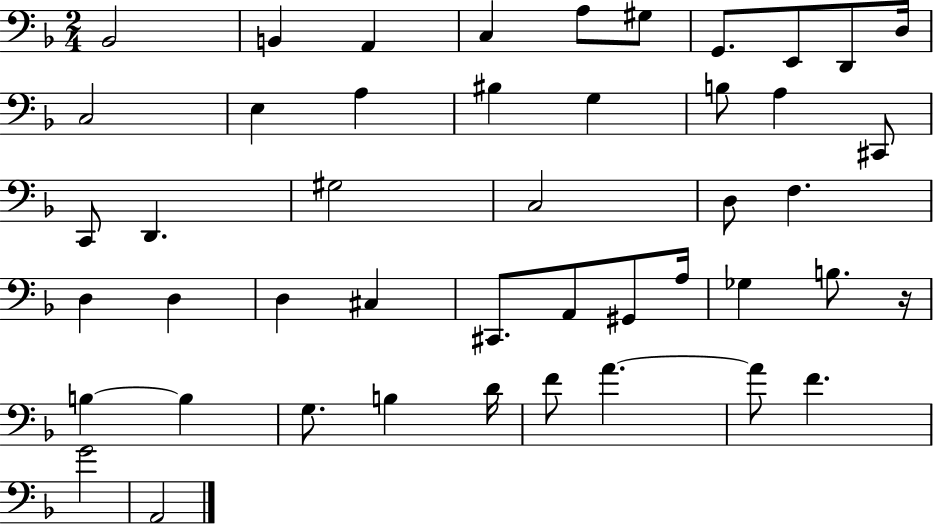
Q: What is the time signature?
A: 2/4